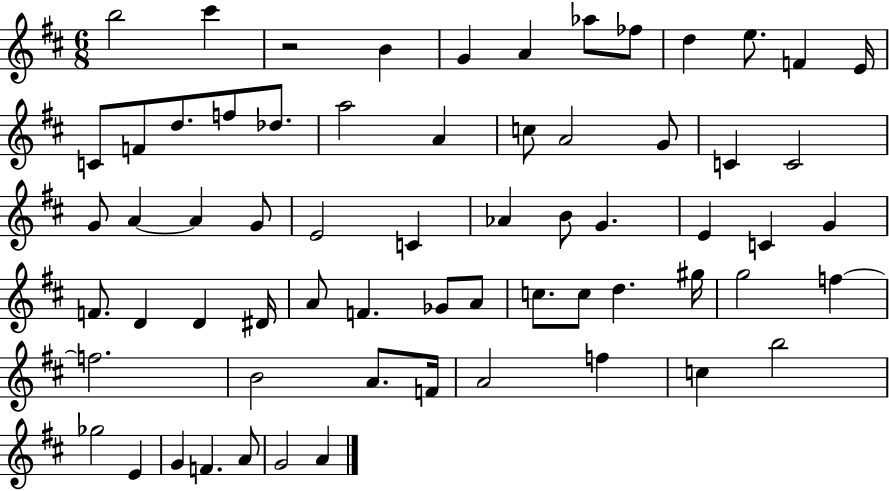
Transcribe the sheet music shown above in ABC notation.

X:1
T:
M:6/8
L:1/8
K:D
b4 c'2 | z4 B2 | G2 A2 _a _f | d2 e3/2 =F2 E/2 |
=C =F d3/2 =f _d3/2 | a4 A2 | =c A4 G | =C2 =C4 |
G A2- A2 G | E4 =C2 | _A2 B G3 | E2 =C2 G2 |
=F3/2 D2 D2 ^D/2 | A =F3 _G A | =c3/2 =c d3 ^g/2 | g4 =f2- |
=f6 | B4 A3/2 =F/2 | A4 =f2 | =c2 b4 |
_g4 E2 | G2 =F3 A | G4 A2 |]